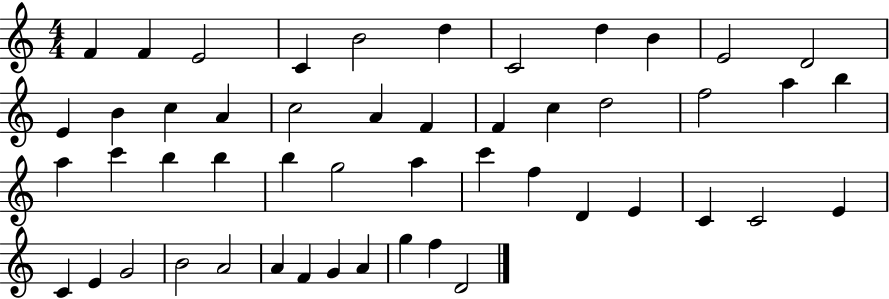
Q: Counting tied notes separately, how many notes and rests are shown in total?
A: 50